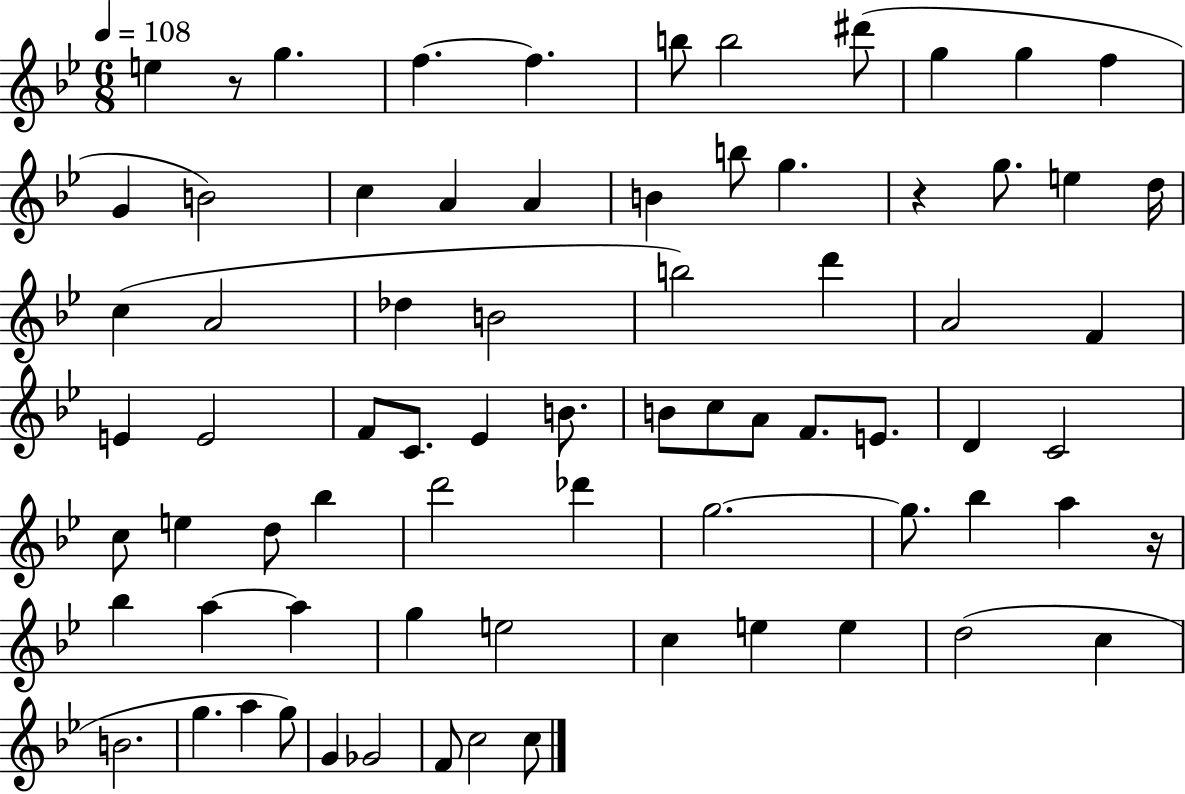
E5/q R/e G5/q. F5/q. F5/q. B5/e B5/h D#6/e G5/q G5/q F5/q G4/q B4/h C5/q A4/q A4/q B4/q B5/e G5/q. R/q G5/e. E5/q D5/s C5/q A4/h Db5/q B4/h B5/h D6/q A4/h F4/q E4/q E4/h F4/e C4/e. Eb4/q B4/e. B4/e C5/e A4/e F4/e. E4/e. D4/q C4/h C5/e E5/q D5/e Bb5/q D6/h Db6/q G5/h. G5/e. Bb5/q A5/q R/s Bb5/q A5/q A5/q G5/q E5/h C5/q E5/q E5/q D5/h C5/q B4/h. G5/q. A5/q G5/e G4/q Gb4/h F4/e C5/h C5/e